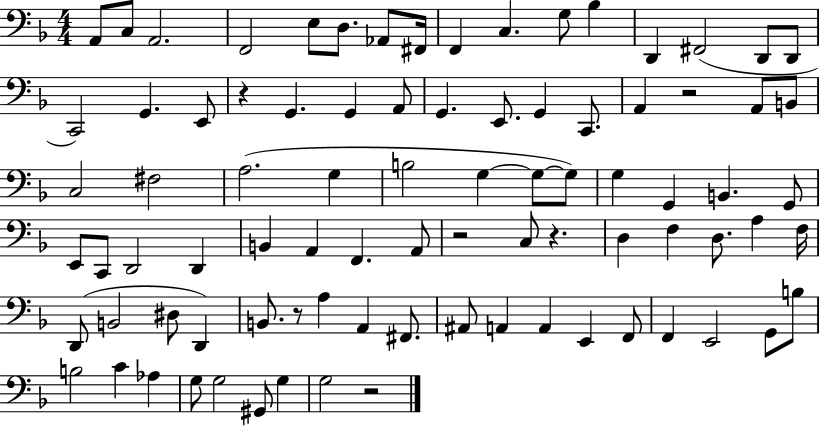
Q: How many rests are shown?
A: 6